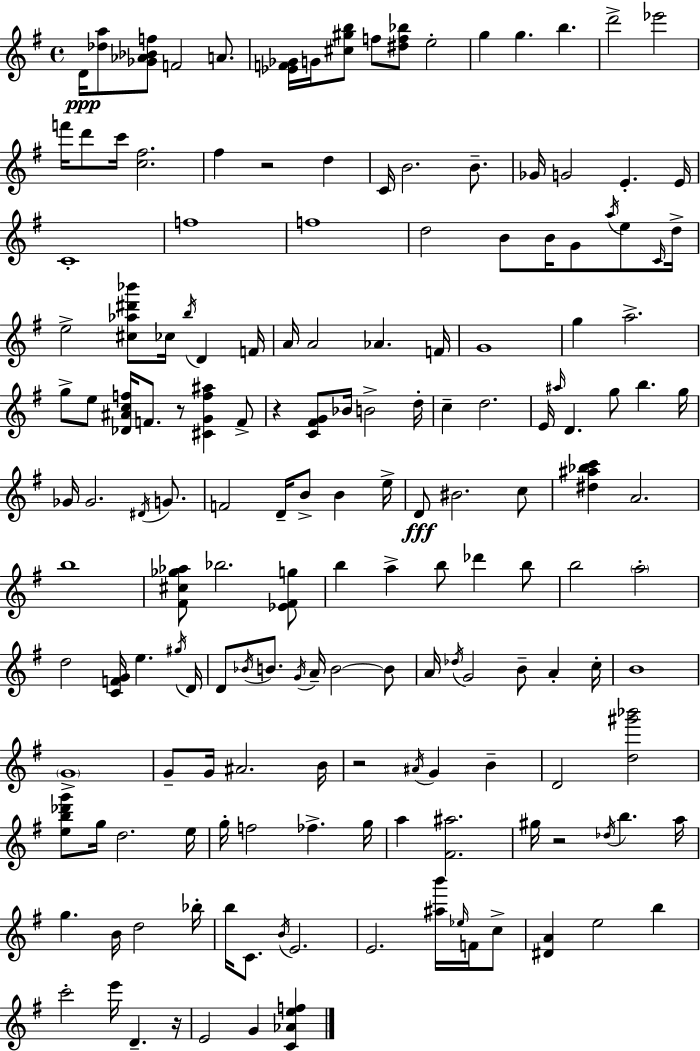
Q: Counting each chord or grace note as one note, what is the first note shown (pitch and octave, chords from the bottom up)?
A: D4